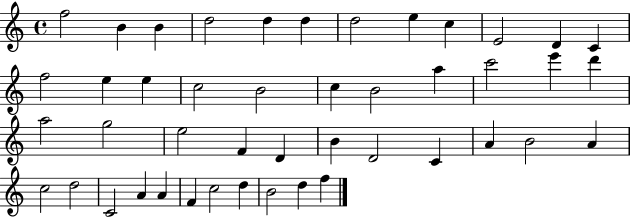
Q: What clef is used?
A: treble